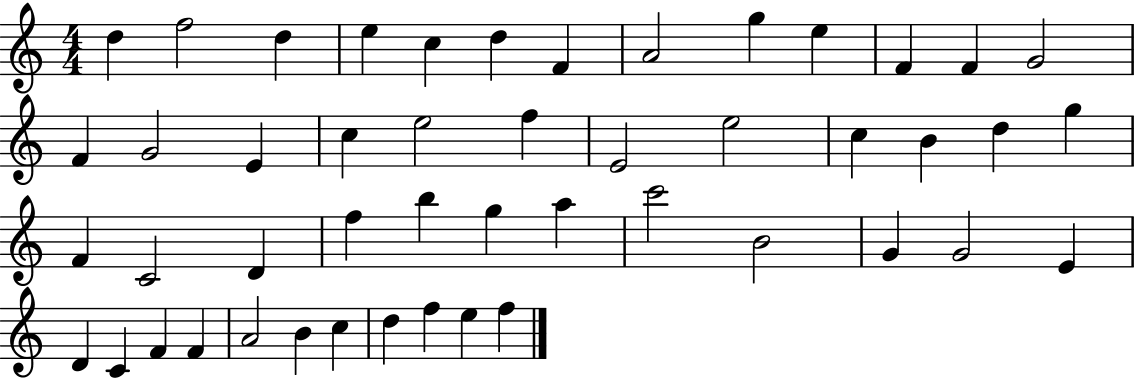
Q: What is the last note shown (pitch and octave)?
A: F5